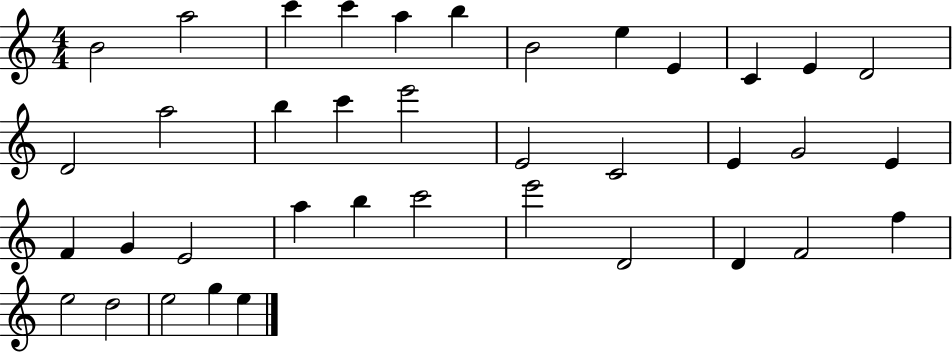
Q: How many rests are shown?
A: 0